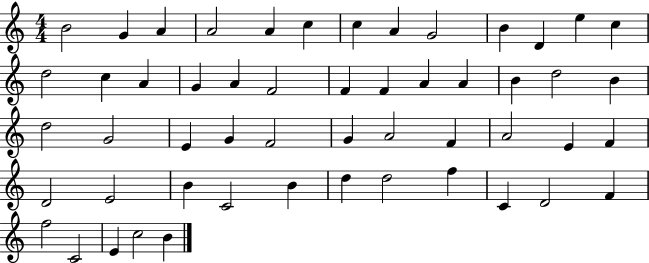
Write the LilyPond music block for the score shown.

{
  \clef treble
  \numericTimeSignature
  \time 4/4
  \key c \major
  b'2 g'4 a'4 | a'2 a'4 c''4 | c''4 a'4 g'2 | b'4 d'4 e''4 c''4 | \break d''2 c''4 a'4 | g'4 a'4 f'2 | f'4 f'4 a'4 a'4 | b'4 d''2 b'4 | \break d''2 g'2 | e'4 g'4 f'2 | g'4 a'2 f'4 | a'2 e'4 f'4 | \break d'2 e'2 | b'4 c'2 b'4 | d''4 d''2 f''4 | c'4 d'2 f'4 | \break f''2 c'2 | e'4 c''2 b'4 | \bar "|."
}